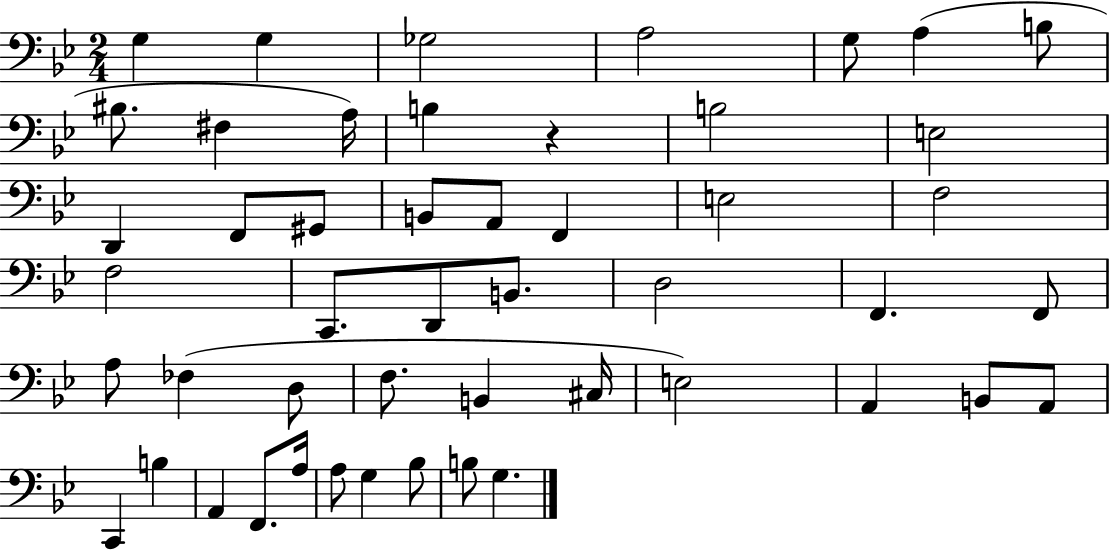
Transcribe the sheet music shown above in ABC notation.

X:1
T:
M:2/4
L:1/8
K:Bb clef=bass
G,2 G,2 | _G,4 | A,4 | G, (A,2 =B, |
^B,3/2 ^F,2 A,/2) | =B,2 z2 | =B,4 | =E,4 |
D,,2 F,, ^G,, | =B,, A,, F,,2 | =E,4 | F,4 |
F,4 | C,,3/2 D,, =B,,3/2 | D,4 | F,,3 F,, |
A, (_F,2 D, | F,3/2 =B,,2 ^C,/2 | =E,4) | A,,2 =B,, A,, |
C,,2 =B,2 | A,,2 F,,3/2 A,/2 | A, G,2 B, | =B, G,3 |]